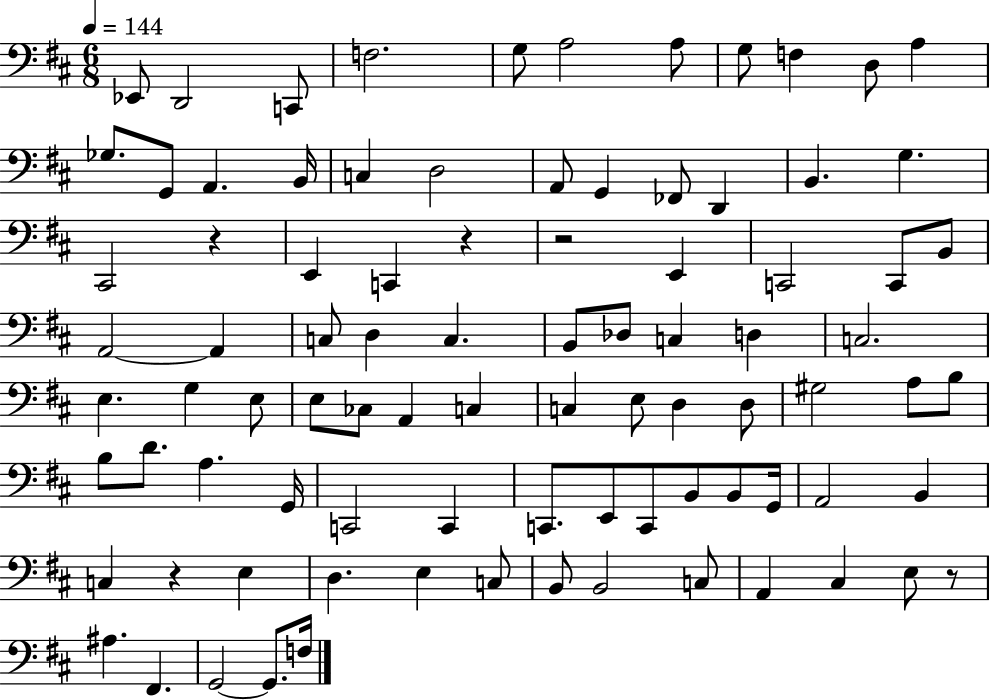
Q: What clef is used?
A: bass